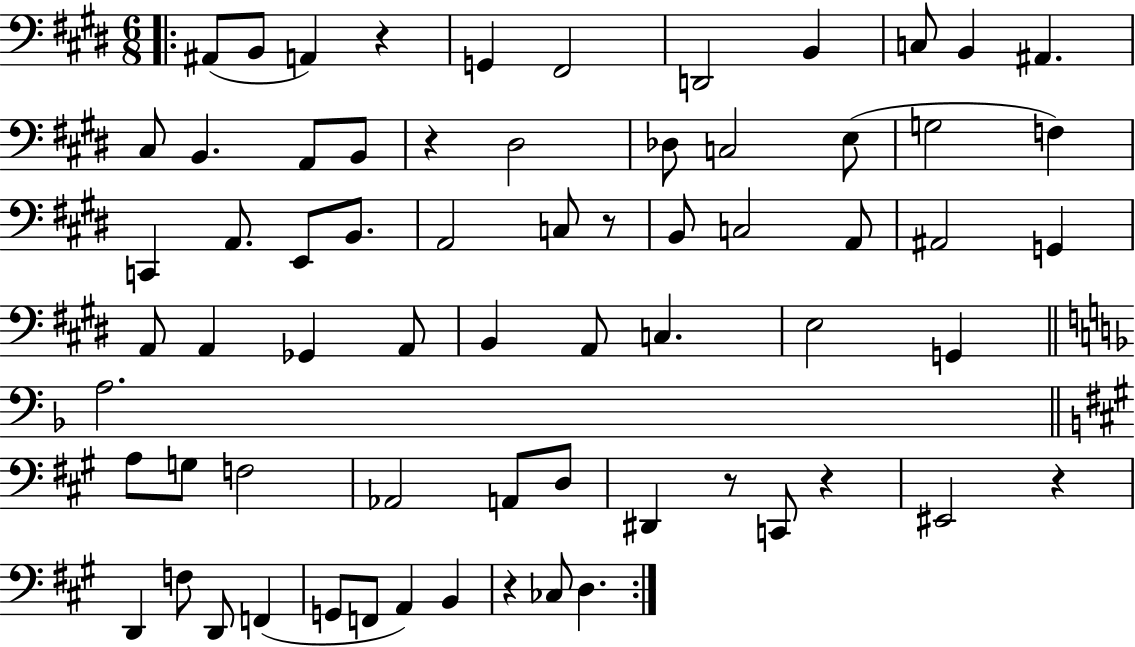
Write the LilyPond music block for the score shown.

{
  \clef bass
  \numericTimeSignature
  \time 6/8
  \key e \major
  \repeat volta 2 { \bar ".|:" ais,8( b,8 a,4) r4 | g,4 fis,2 | d,2 b,4 | c8 b,4 ais,4. | \break cis8 b,4. a,8 b,8 | r4 dis2 | des8 c2 e8( | g2 f4) | \break c,4 a,8. e,8 b,8. | a,2 c8 r8 | b,8 c2 a,8 | ais,2 g,4 | \break a,8 a,4 ges,4 a,8 | b,4 a,8 c4. | e2 g,4 | \bar "||" \break \key f \major a2. | \bar "||" \break \key a \major a8 g8 f2 | aes,2 a,8 d8 | dis,4 r8 c,8 r4 | eis,2 r4 | \break d,4 f8 d,8 f,4( | g,8 f,8 a,4) b,4 | r4 ces8 d4. | }
}